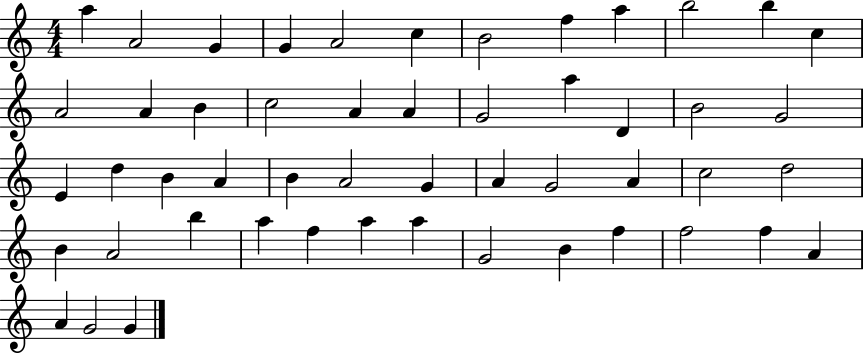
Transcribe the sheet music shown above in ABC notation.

X:1
T:
M:4/4
L:1/8
K:C
a2 A4 G2 | G2 A4 c2 | B4 f2 a2 | b4 b2 c2 |
A4 A2 B2 | c4 A2 A2 | G4 a2 D2 | B4 G4 |
E2 d2 B2 A2 | B2 A4 G2 | A2 G4 A2 | c4 d4 |
B2 A4 b2 | a2 f2 a2 a2 | G4 B2 f2 | f4 f2 A2 |
A2 G4 G2 |]